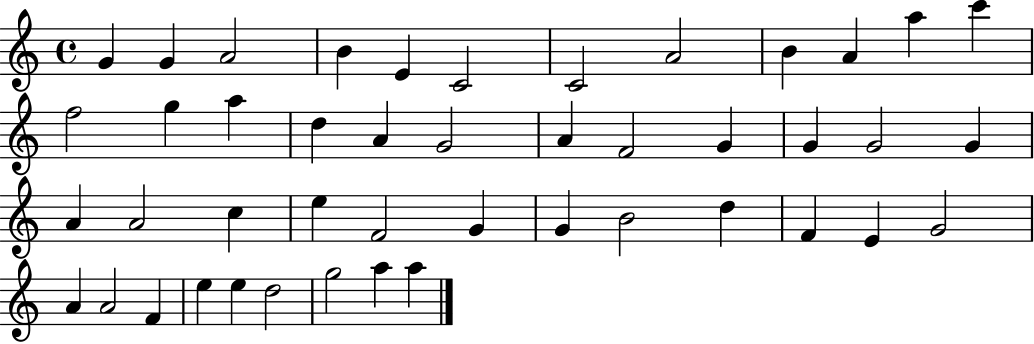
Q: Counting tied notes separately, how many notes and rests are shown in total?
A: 45